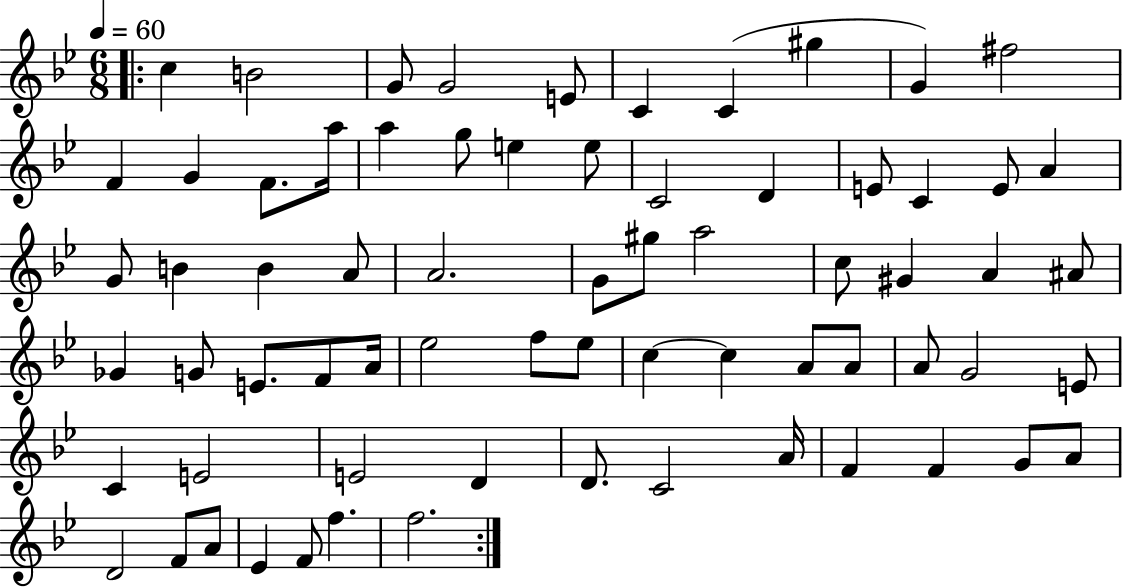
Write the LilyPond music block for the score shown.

{
  \clef treble
  \numericTimeSignature
  \time 6/8
  \key bes \major
  \tempo 4 = 60
  \repeat volta 2 { \bar ".|:" c''4 b'2 | g'8 g'2 e'8 | c'4 c'4( gis''4 | g'4) fis''2 | \break f'4 g'4 f'8. a''16 | a''4 g''8 e''4 e''8 | c'2 d'4 | e'8 c'4 e'8 a'4 | \break g'8 b'4 b'4 a'8 | a'2. | g'8 gis''8 a''2 | c''8 gis'4 a'4 ais'8 | \break ges'4 g'8 e'8. f'8 a'16 | ees''2 f''8 ees''8 | c''4~ c''4 a'8 a'8 | a'8 g'2 e'8 | \break c'4 e'2 | e'2 d'4 | d'8. c'2 a'16 | f'4 f'4 g'8 a'8 | \break d'2 f'8 a'8 | ees'4 f'8 f''4. | f''2. | }
}